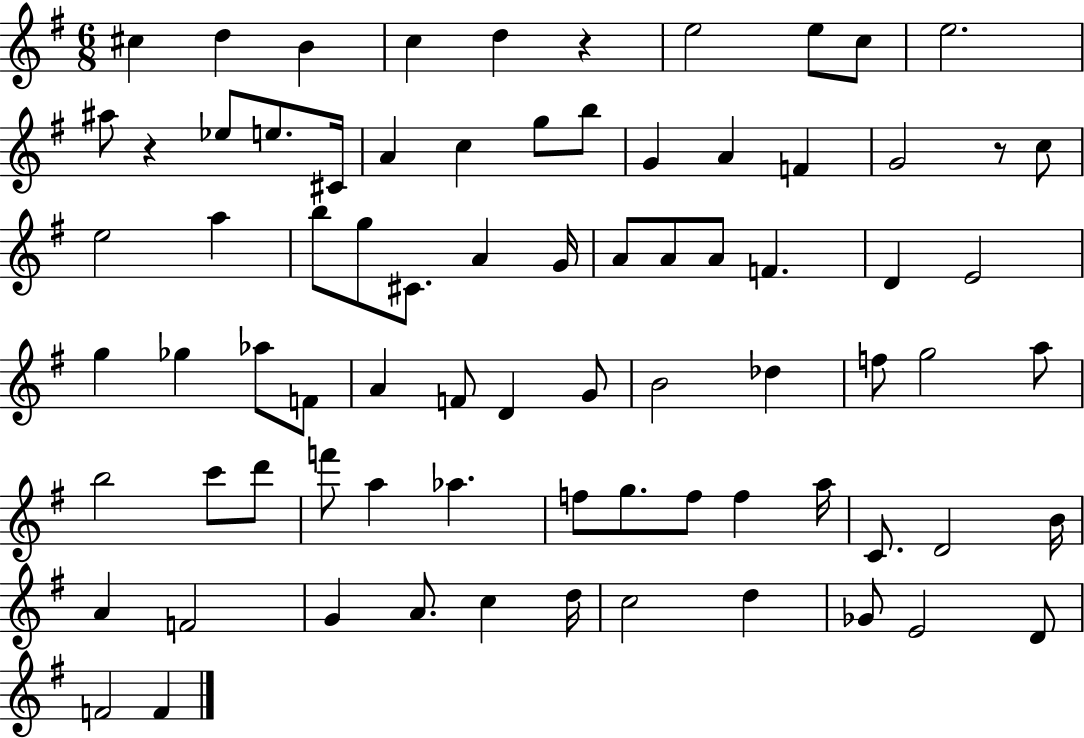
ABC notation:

X:1
T:
M:6/8
L:1/8
K:G
^c2 d2 B2 | c2 d2 z2 | e4 e c | e6 |
^a z2 _e =e3/2 ^C/2 | A2 c2 g b | G2 A2 =F2 | G4 z c |
e4 a2 | b g ^C3/2 A2 G/2 | A A A =F3 | D2 E4 |
g2 _g2 _a =F | A2 =F D2 G | B4 _d2 | =f g4 a |
b4 c' d' | =f' a2 _a3 | =f g3/2 =f =f2 a/2 | C3/2 D4 B/2 |
A2 =F4 | G2 A3/2 c2 d/2 | c4 d2 | _G E4 D |
=F4 =F2 |]